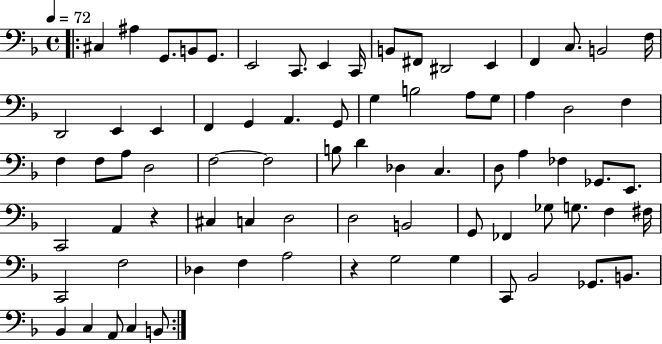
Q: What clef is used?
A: bass